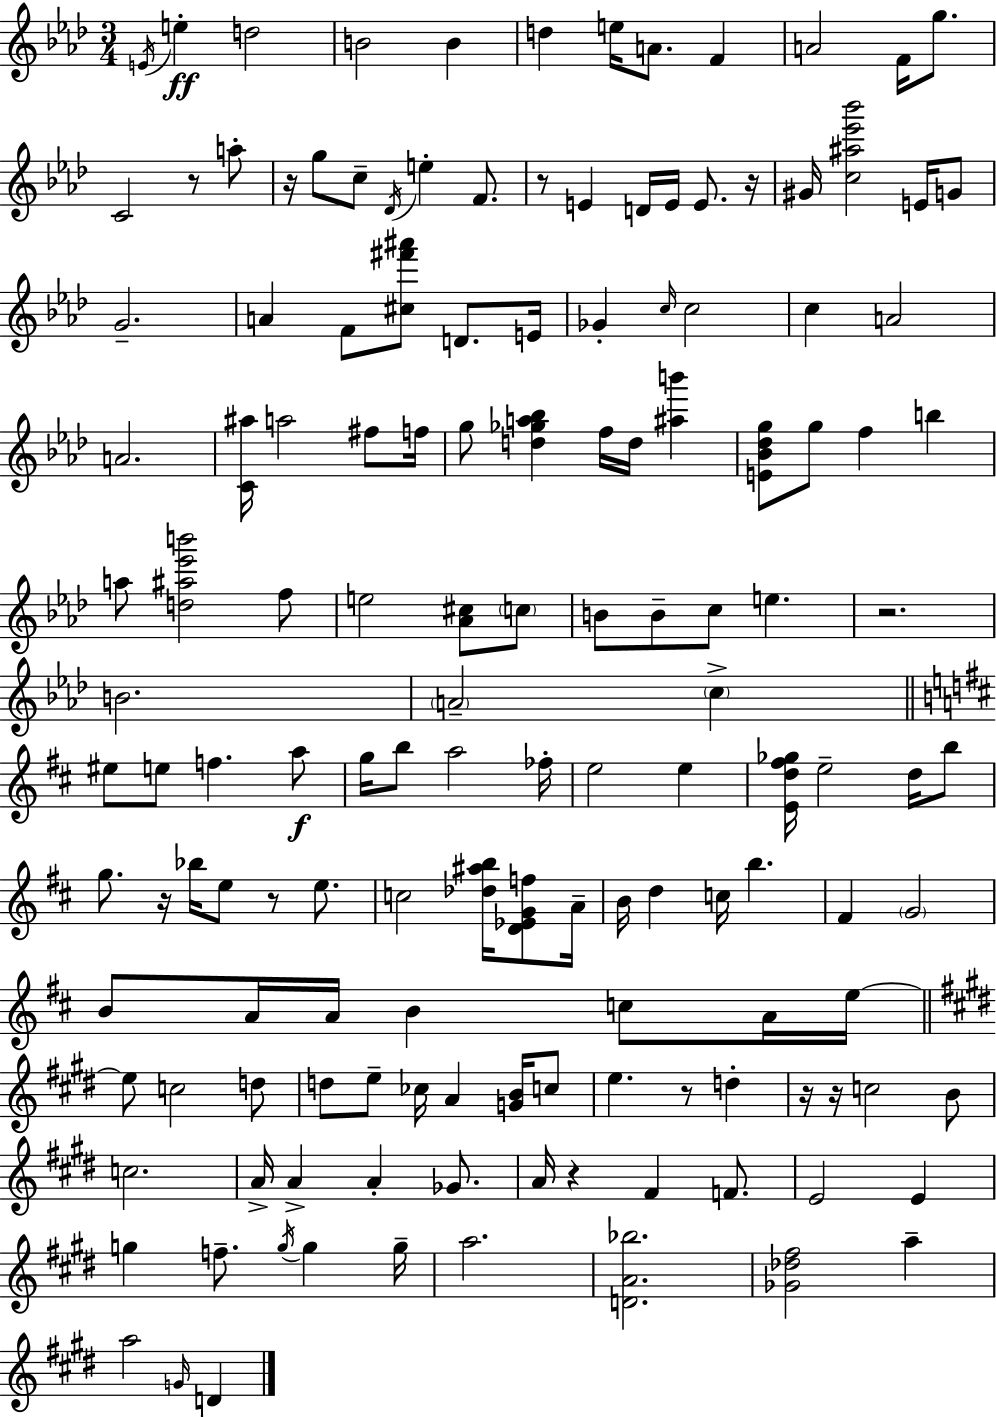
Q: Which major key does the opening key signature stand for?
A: Ab major